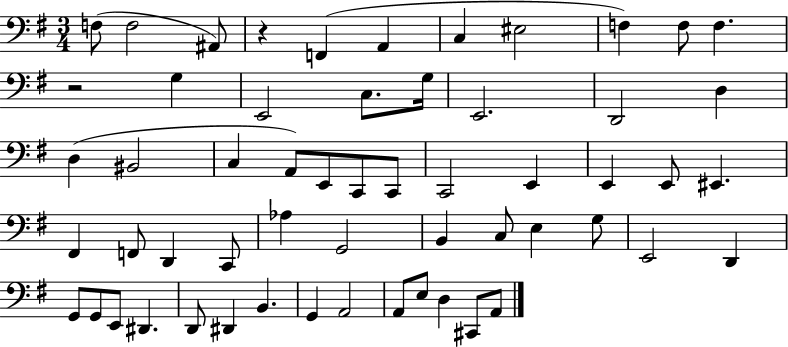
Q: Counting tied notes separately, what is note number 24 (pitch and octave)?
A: C2